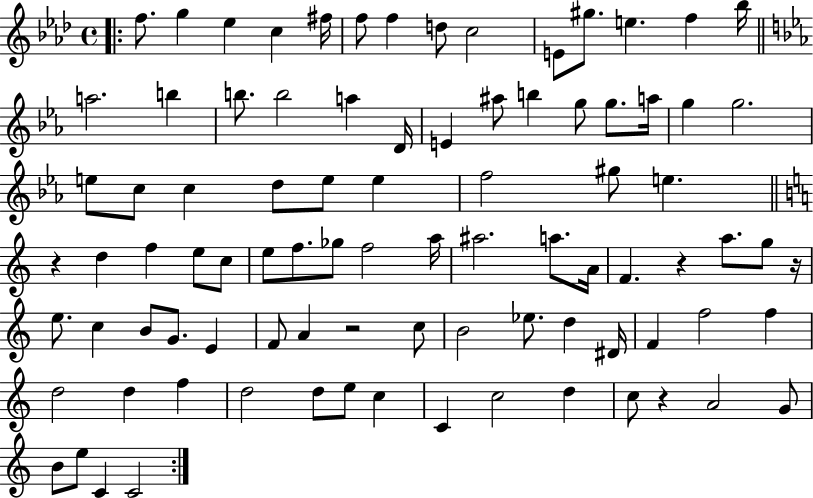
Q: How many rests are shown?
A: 5